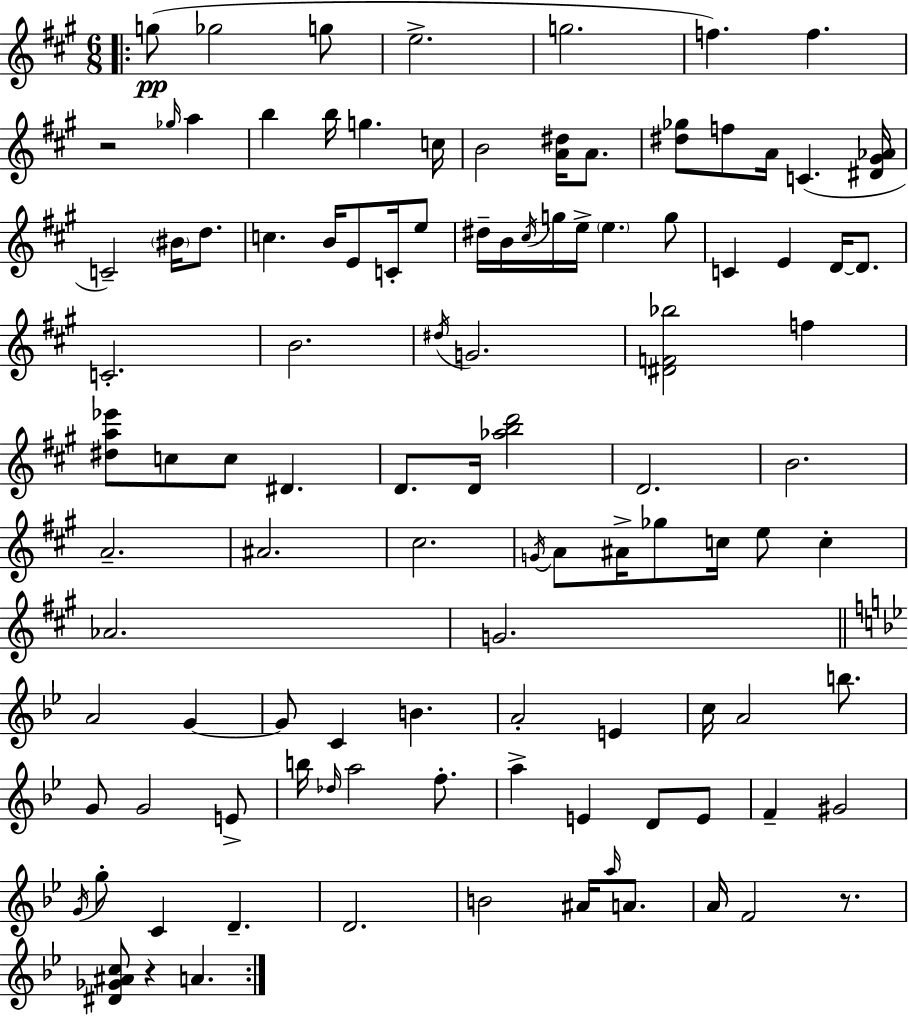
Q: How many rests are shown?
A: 3